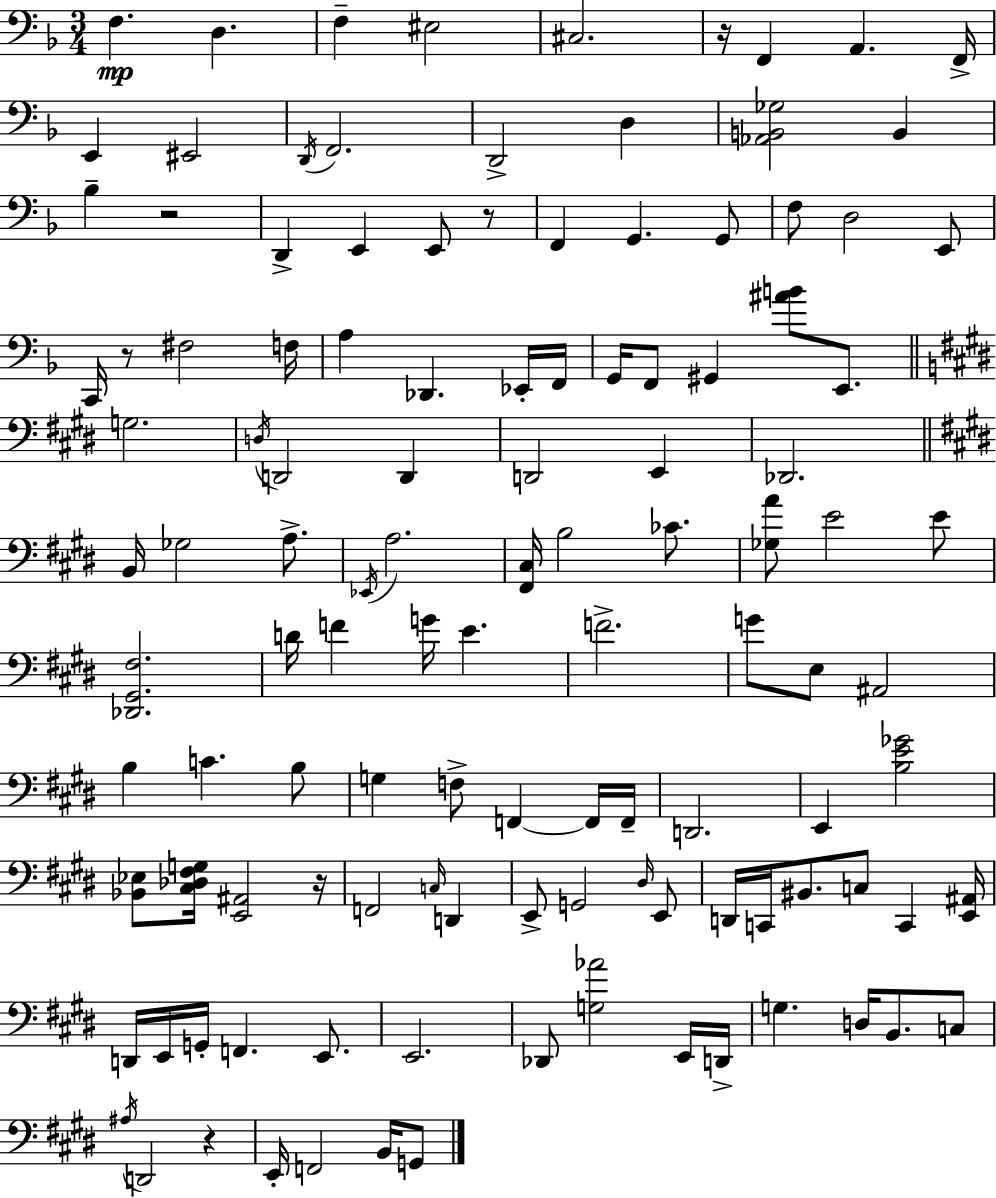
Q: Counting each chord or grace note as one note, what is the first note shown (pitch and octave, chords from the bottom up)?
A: F3